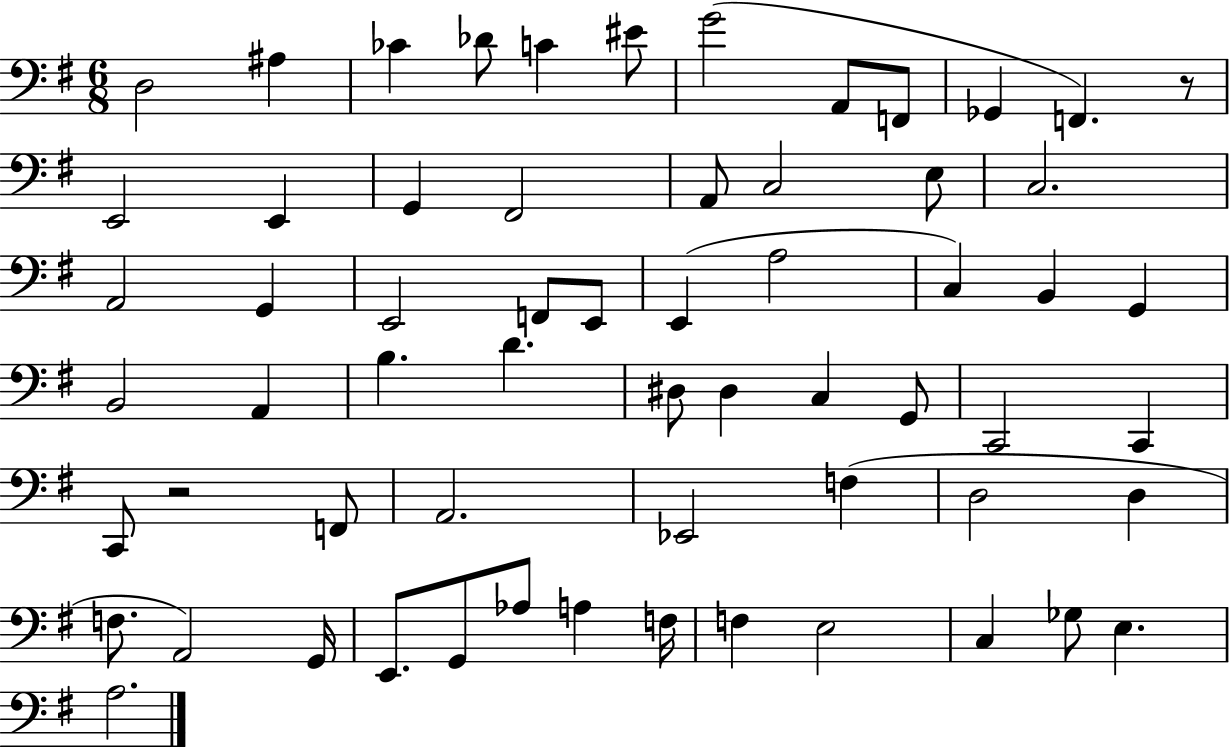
{
  \clef bass
  \numericTimeSignature
  \time 6/8
  \key g \major
  d2 ais4 | ces'4 des'8 c'4 eis'8 | g'2( a,8 f,8 | ges,4 f,4.) r8 | \break e,2 e,4 | g,4 fis,2 | a,8 c2 e8 | c2. | \break a,2 g,4 | e,2 f,8 e,8 | e,4( a2 | c4) b,4 g,4 | \break b,2 a,4 | b4. d'4. | dis8 dis4 c4 g,8 | c,2 c,4 | \break c,8 r2 f,8 | a,2. | ees,2 f4( | d2 d4 | \break f8. a,2) g,16 | e,8. g,8 aes8 a4 f16 | f4 e2 | c4 ges8 e4. | \break a2. | \bar "|."
}